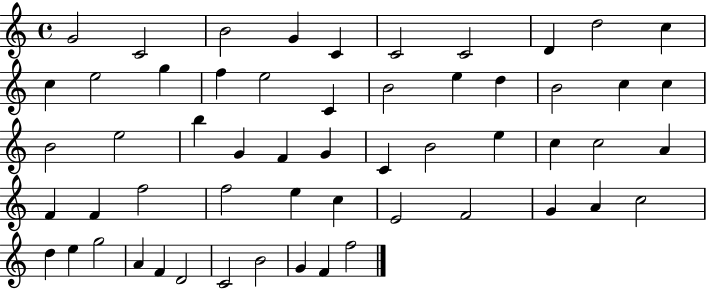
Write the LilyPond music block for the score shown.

{
  \clef treble
  \time 4/4
  \defaultTimeSignature
  \key c \major
  g'2 c'2 | b'2 g'4 c'4 | c'2 c'2 | d'4 d''2 c''4 | \break c''4 e''2 g''4 | f''4 e''2 c'4 | b'2 e''4 d''4 | b'2 c''4 c''4 | \break b'2 e''2 | b''4 g'4 f'4 g'4 | c'4 b'2 e''4 | c''4 c''2 a'4 | \break f'4 f'4 f''2 | f''2 e''4 c''4 | e'2 f'2 | g'4 a'4 c''2 | \break d''4 e''4 g''2 | a'4 f'4 d'2 | c'2 b'2 | g'4 f'4 f''2 | \break \bar "|."
}